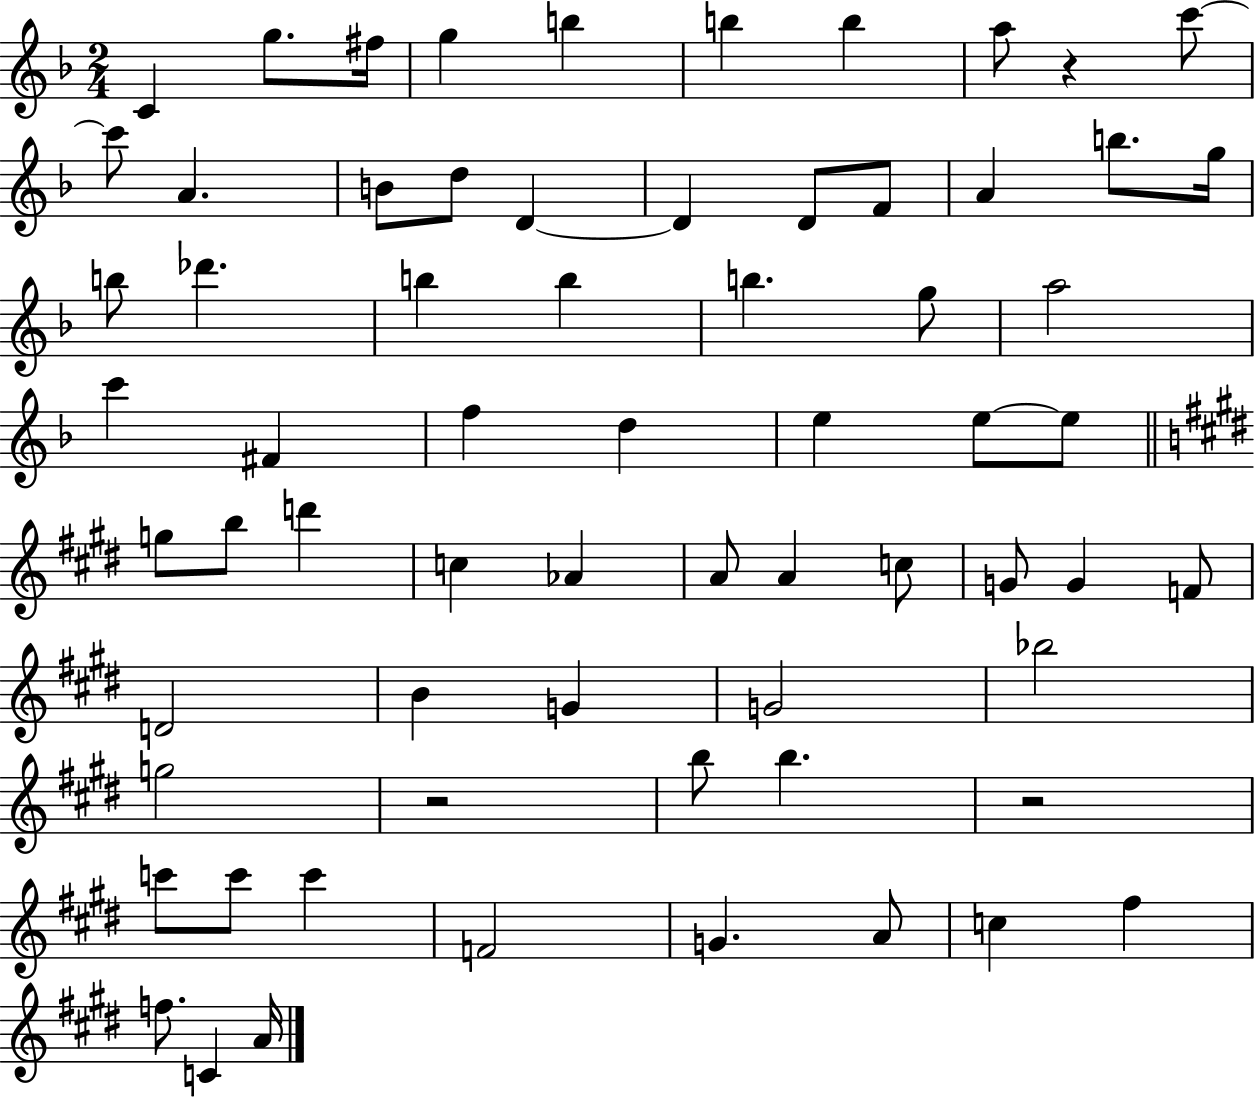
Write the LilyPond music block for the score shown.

{
  \clef treble
  \numericTimeSignature
  \time 2/4
  \key f \major
  c'4 g''8. fis''16 | g''4 b''4 | b''4 b''4 | a''8 r4 c'''8~ | \break c'''8 a'4. | b'8 d''8 d'4~ | d'4 d'8 f'8 | a'4 b''8. g''16 | \break b''8 des'''4. | b''4 b''4 | b''4. g''8 | a''2 | \break c'''4 fis'4 | f''4 d''4 | e''4 e''8~ e''8 | \bar "||" \break \key e \major g''8 b''8 d'''4 | c''4 aes'4 | a'8 a'4 c''8 | g'8 g'4 f'8 | \break d'2 | b'4 g'4 | g'2 | bes''2 | \break g''2 | r2 | b''8 b''4. | r2 | \break c'''8 c'''8 c'''4 | f'2 | g'4. a'8 | c''4 fis''4 | \break f''8. c'4 a'16 | \bar "|."
}